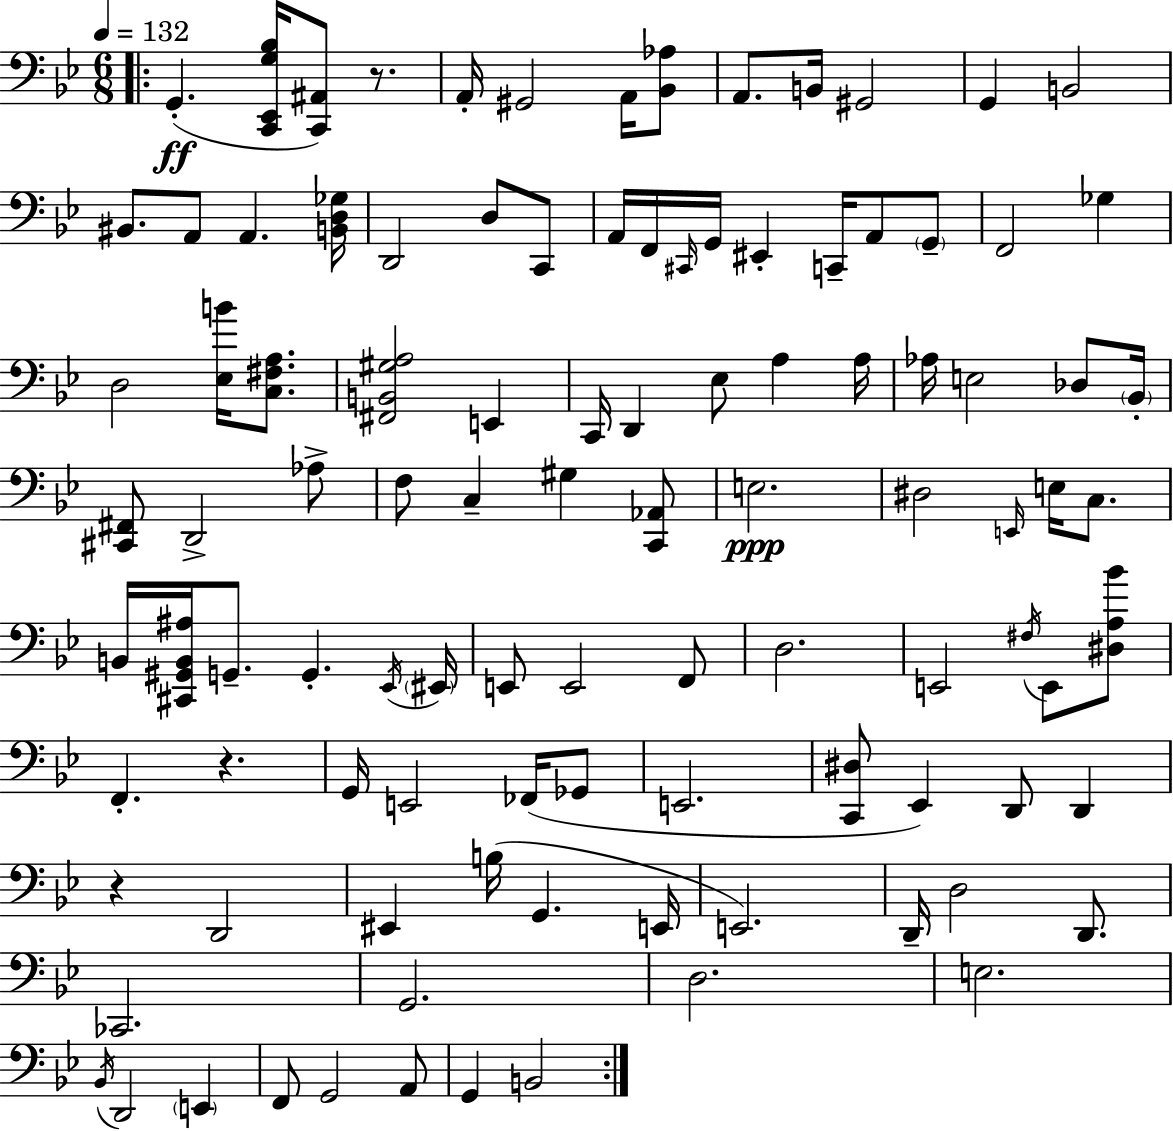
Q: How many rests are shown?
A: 3